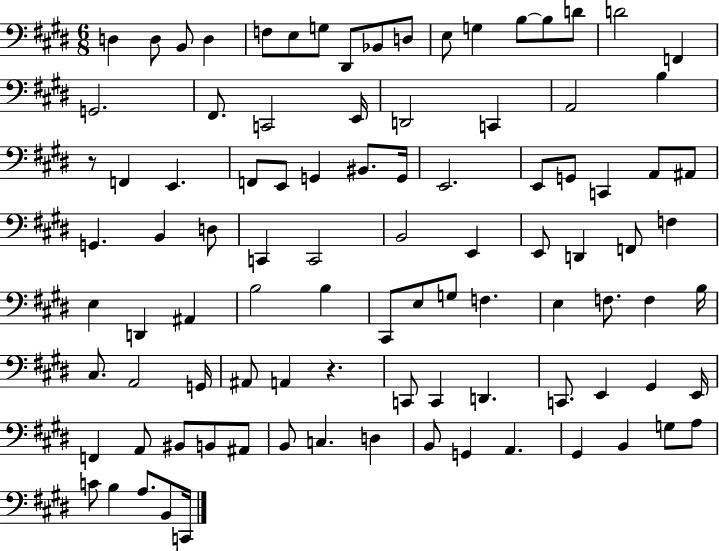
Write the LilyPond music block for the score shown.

{
  \clef bass
  \numericTimeSignature
  \time 6/8
  \key e \major
  d4 d8 b,8 d4 | f8 e8 g8 dis,8 bes,8 d8 | e8 g4 b8~ b8 d'8 | d'2 f,4 | \break g,2. | fis,8. c,2 e,16 | d,2 c,4 | a,2 b4 | \break r8 f,4 e,4. | f,8 e,8 g,4 bis,8. g,16 | e,2. | e,8 g,8 c,4 a,8 ais,8 | \break g,4. b,4 d8 | c,4 c,2 | b,2 e,4 | e,8 d,4 f,8 f4 | \break e4 d,4 ais,4 | b2 b4 | cis,8 e8 g8 f4. | e4 f8. f4 b16 | \break cis8. a,2 g,16 | ais,8 a,4 r4. | c,8 c,4 d,4. | c,8. e,4 gis,4 e,16 | \break f,4 a,8 bis,8 b,8 ais,8 | b,8 c4. d4 | b,8 g,4 a,4. | gis,4 b,4 g8 a8 | \break c'8 b4 a8. b,8 c,16 | \bar "|."
}